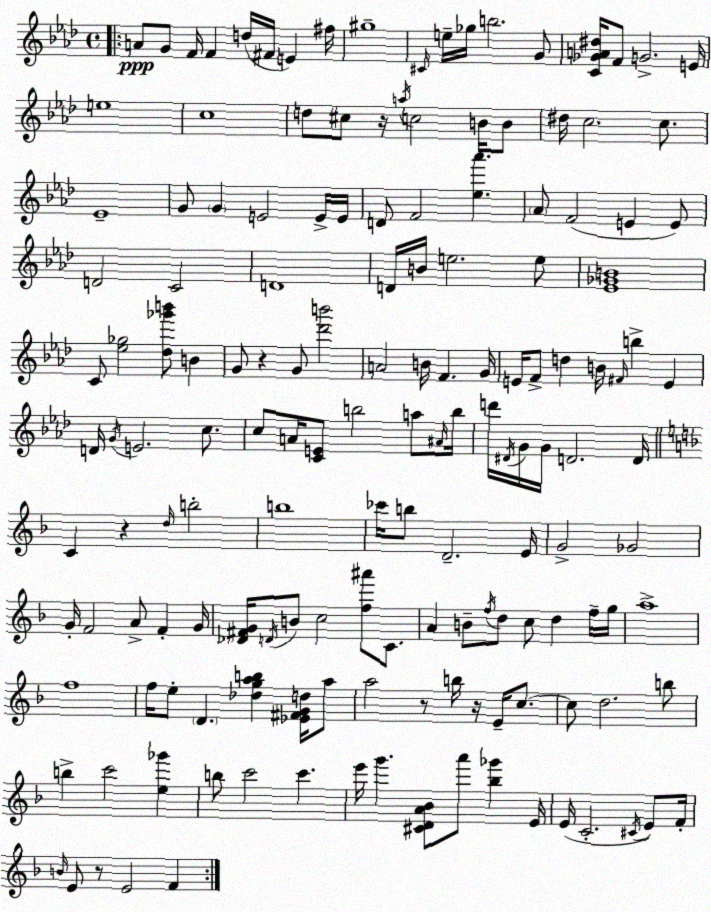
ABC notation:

X:1
T:
M:C
L:1/8
K:Ab
|: !ppp!=A G F/2 F2 (=d/2 ^F/2 =E2) ^f/2 | !tenuto!^g8 | {^C/2} !tenuto!=e/2 _g/2 =b6 =G | [C_G=A^d]/2 F !accent!=G6 =E/2 |
=e8 | c8 | =d ^c z/2 {/=a/2} =c4 =B/2 =B | ^d/2 c6 c3/2 |
!tenuto!E8 | G G2 =E4 !accent!=E/2 =E/2 | =D F4 [ea']3 | A (F4 =E2 =E) |
=D4 C4 | =D8 | =D/2 =B/2 =e6 =e | [E_G=B]8 |
C [e_g]4 [d_g'=b'] =B2 | G z2 G [d'=b']4 | =A4 =B/2 F3 G/2 | =E/2 !accent!F =d2 =B/2 {^F/2} !accent!=b2 =E2 |
=D/2 {/G/2} =E6 c3/2 | c =A/2 [C=E] =b4 =a {^A/2} =b/2 | =d'/2 {/^D/2} G/2 G/2 =D6 =D/2 ||
K:Dm
C2 z2 {d/2} .=b4 | =b8 | _c'/2 =b !tenuto!D6 E/2 | !accent!G4 _G4 |
.G/2 F4 !accent!A .F2 G/2 | [_D^FG]/2 {/=D/2} =B c4 [=f^a'] C3/2 | A2 !tenuto!=B {/f/2} d c d2 !tenuto!f/2 g/2 | !accent!a8 |
f8 | f/2 .e D3 [_dga=b]2 [_E^FG=d]/2 a | a4 z =b/2 z/2 !tenuto!E/2 c3/2- | c d6 =b |
!accent!=b2 c'4 [e_g']2 | =b c'4 c'3 | e'/2 g'3 [^CDAB] a' [b_g']2 E/2 | (E/2 .C6 {/^C/2} E) .F/2 |
{=B/2} E z E4 F2 :|